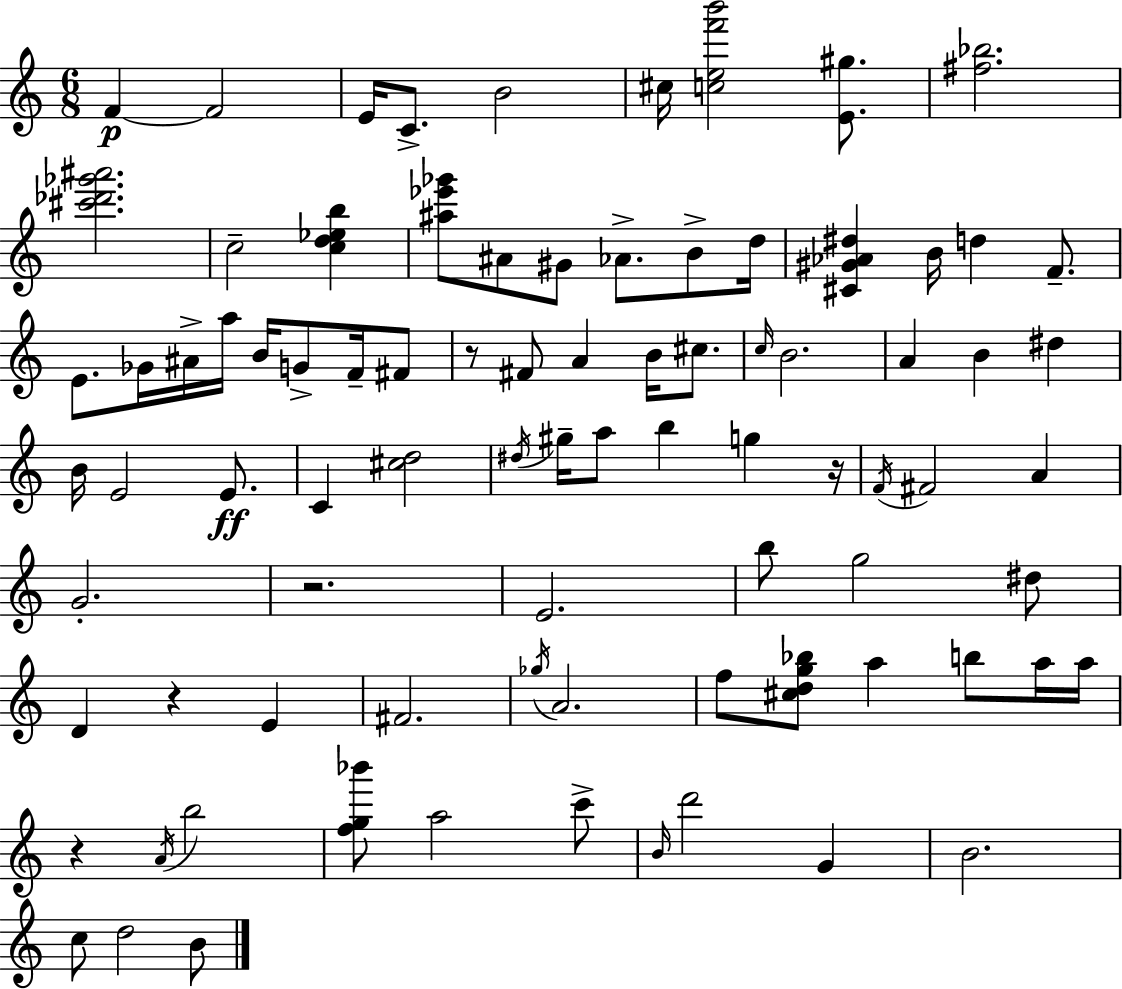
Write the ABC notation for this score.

X:1
T:
M:6/8
L:1/8
K:C
!p!F2- F4 | E/2 !accent!C3/2 B4 | ^c/2 [=cef'b']4 [E^g]3/2 | [^f_b]6 |
[^c'_d'_g'^a']6 | !tenuto!c4 [cd_eb]2 | [^a_e'_g'] ^A ^G !accent!_A3/2 !accent!B d/2 | [^C^G_A^d]2 B/2 =d2 !tenuto!F3/2 |
E3/2 _G/2 !accent!^A/2 =a/2 B/2 !accent!=G !tenuto!F/2 ^F | z ^F A2 B/2 ^c3/2 | {c/2} B6 | A2 B2 ^d2 |
B/2 E4 !ff!E3/2 | C2 [^cd]4 | {/^d/2} !tenuto!^g/2 a b2 =g2 z/2 | {/F/2} ^F4 A2 |
.G6 | z6 | E6 | b g4 ^d |
D2 z2 E2 | ^F6 | {/_g/2} A6 | f [^cdg_b] a2 =b a/2 a/2 |
z2 {/A/2} b4 | [fg_b'] a4 !accent!c' | {B/2} d'4 G2 | B6 |
c d4 B |]